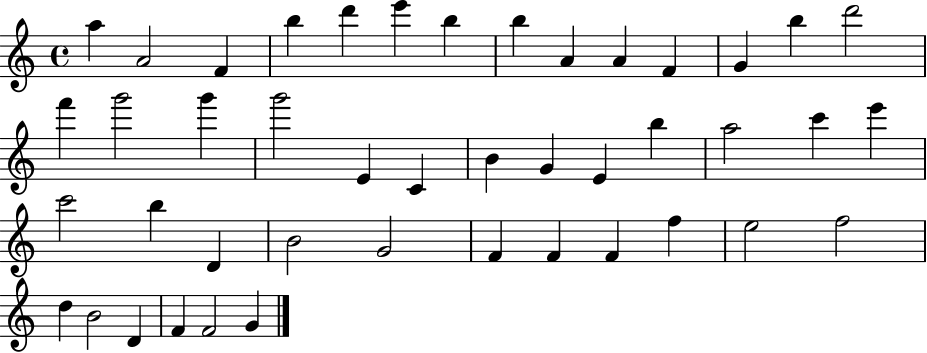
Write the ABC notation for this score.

X:1
T:
M:C
L:1/8
K:C
a2 A4 F2 | b2 d'2 e'2 b2 | b2 A2 A2 F2 | G2 b2 d'4 |
f'2 g'4 g'2 | g'4 E2 C2 | B2 G2 E2 b2 | a4 c'2 e'2 |
c'4 b2 D2 | B4 G4 | F2 F2 F2 f2 | e4 f4 |
d2 B4 D2 | F2 F4 G2 |]